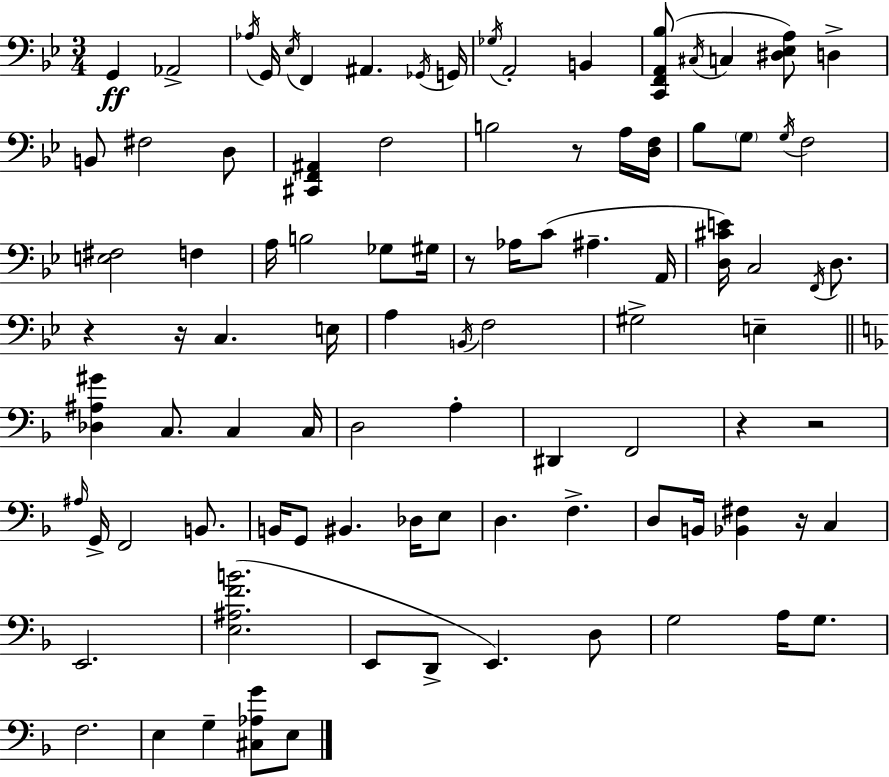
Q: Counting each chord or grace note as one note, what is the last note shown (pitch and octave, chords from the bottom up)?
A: E3